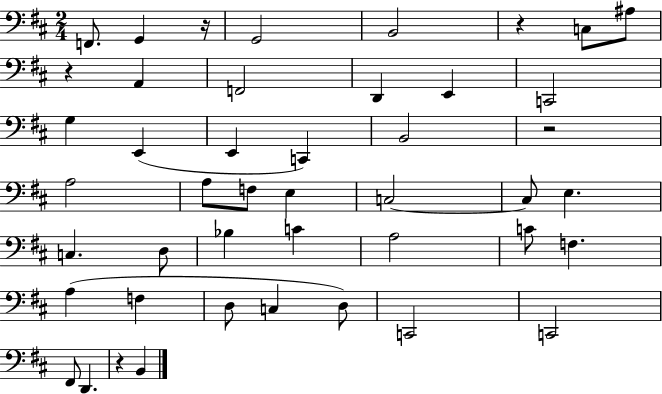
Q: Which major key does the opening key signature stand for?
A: D major